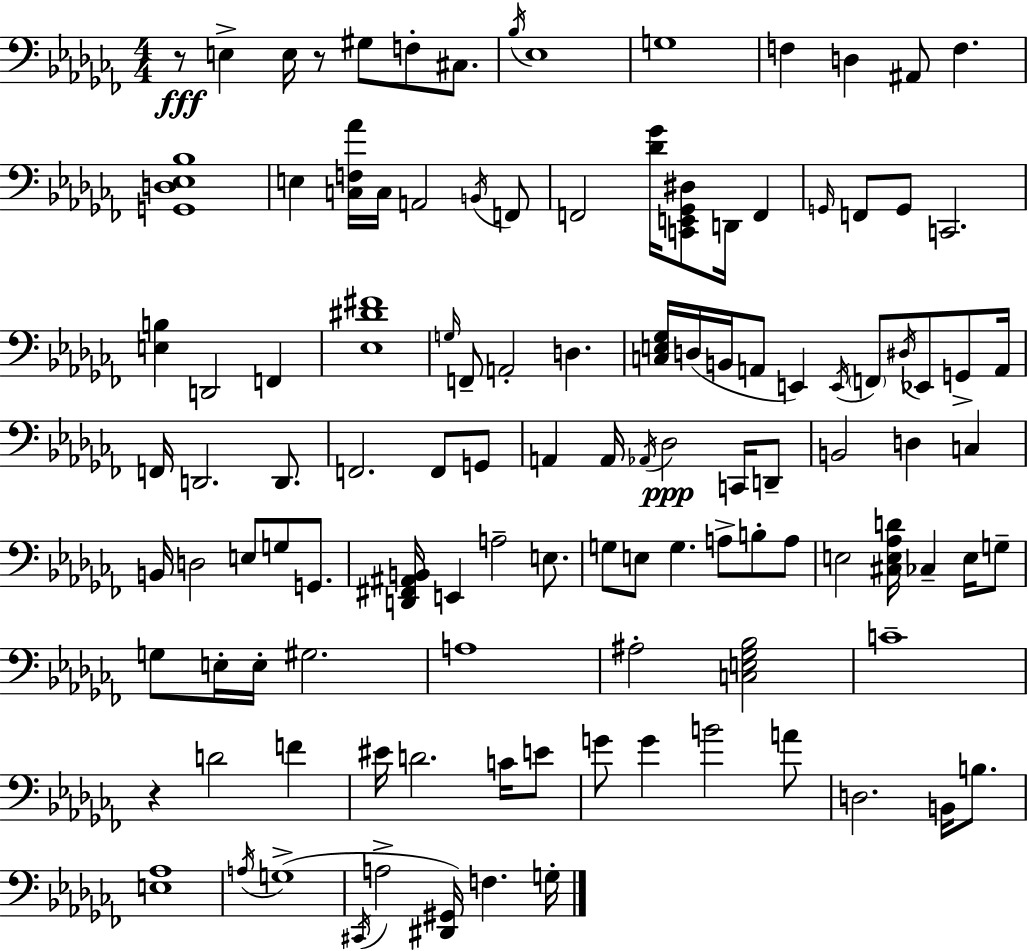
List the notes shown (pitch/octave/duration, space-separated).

R/e E3/q E3/s R/e G#3/e F3/e C#3/e. {Bb3/s} Eb3/w G3/w F3/q D3/q A#2/e F3/q. [G2,D3,Eb3,Bb3]/w E3/q [C3,F3,Ab4]/s C3/s A2/h {B2/s} F2/e F2/h [Db4,Gb4]/s [C2,E2,Gb2,D#3]/e D2/s F2/q {G2/s} F2/e G2/e C2/h. [E3,B3]/q D2/h F2/q [Eb3,D#4,F#4]/w {G3/s} F2/e A2/h D3/q. [C3,E3,Gb3]/s D3/s B2/s A2/e E2/q {E2/s} F2/e {D#3/s} Eb2/e G2/e A2/s F2/s D2/h. D2/e. F2/h. F2/e G2/e A2/q A2/s {Ab2/s} Db3/h C2/s D2/e B2/h D3/q C3/q B2/s D3/h E3/e G3/e G2/e. [D2,F#2,A#2,B2]/s E2/q A3/h E3/e. G3/e E3/e G3/q. A3/e B3/e A3/e E3/h [C#3,E3,Ab3,D4]/s Cb3/q E3/s G3/e G3/e E3/s E3/s G#3/h. A3/w A#3/h [C3,E3,Gb3,Bb3]/h C4/w R/q D4/h F4/q E#4/s D4/h. C4/s E4/e G4/e G4/q B4/h A4/e D3/h. B2/s B3/e. [E3,Ab3]/w {A3/s} G3/w {C#2/s} A3/h [D#2,G#2]/s F3/q. G3/s